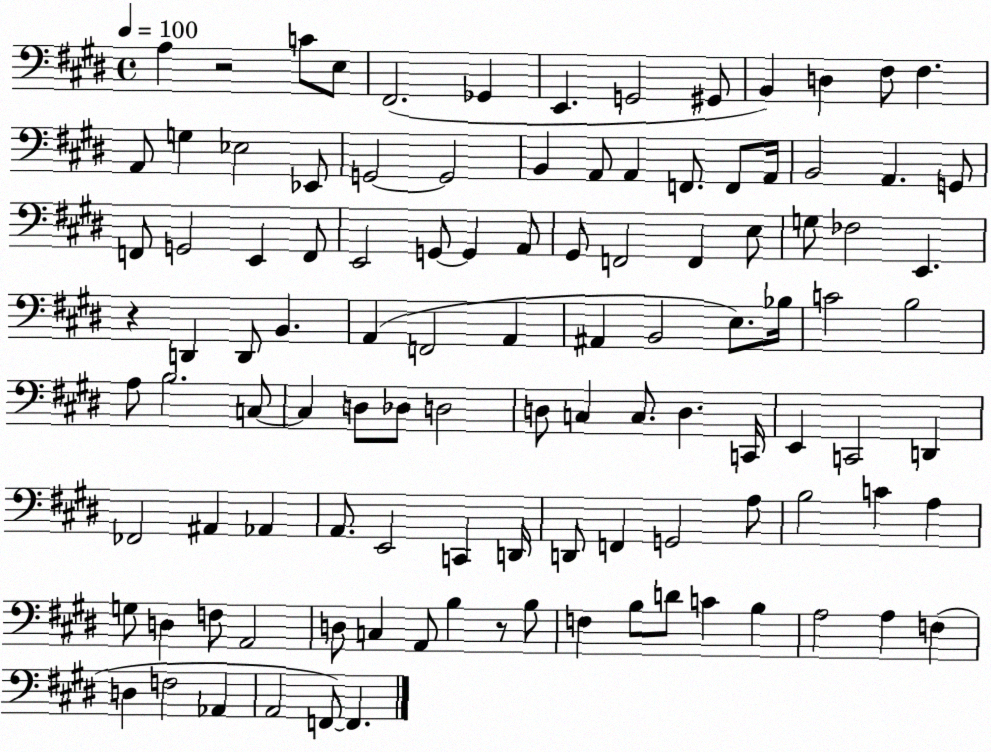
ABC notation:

X:1
T:
M:C
L:1/8
Q:1/4=100
K:E clef=bass
A,2 z4 =C E, | (F,,6 _G,,2 | E,,3 =G,,4 ^G,, | B,,2) =D,2 F, F,3 |
A,, =G,2 _E,4 _E,, | =G,,4- =G,,4 | B,,2 A,, A,,2 =F,,3/2 =F,, A,,/2 | B,,4 A,,3 =G,, |
=F,, =G,,4 E,,2 =F,, | E,,4 =G,,- =G,,2 A,, | G,, =F,,4 =F,,2 E, | =G, _F,4 E,,3 |
z2 =D,,2 =D,, B,,3 | (A,,2 =F,,4 A,,2 | ^A,,2 B,,4 E,3/2) _B,/2 | =C4 B,4 |
A, B,6 =C,- | =C,2 =D, _D, =D,4 | =D, =C,2 =C,3/2 =D,3 =C,,/2 | E,,2 =C,,4 =D,,2 |
_F,,4 ^A,,2 _A,,2 | A,,3/2 E,,4 =C,,2 =D,,/2 | =D,, =F,,2 =G,,4 A, | B,4 =C2 A,2 |
=G, =D,2 =F, A,,4 | =D, =C,2 A,, B,2 z B, | =F,2 B, =D =C2 B,2 | A,4 A,2 (=F,2 |
=D,2 =F,4 _A,,2 | A,,4 =F,,-) =F,,3 |]